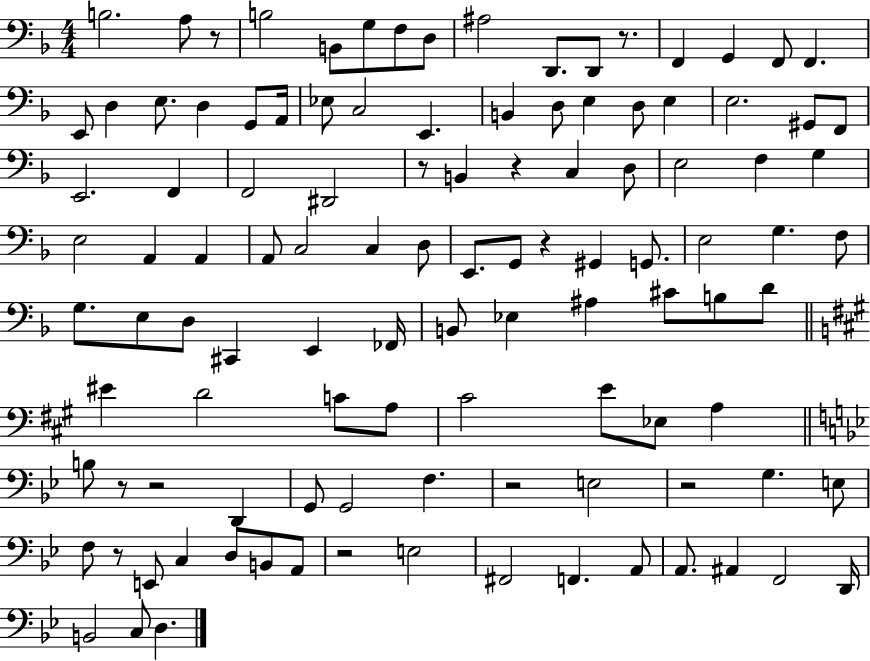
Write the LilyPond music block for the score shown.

{
  \clef bass
  \numericTimeSignature
  \time 4/4
  \key f \major
  b2. a8 r8 | b2 b,8 g8 f8 d8 | ais2 d,8. d,8 r8. | f,4 g,4 f,8 f,4. | \break e,8 d4 e8. d4 g,8 a,16 | ees8 c2 e,4. | b,4 d8 e4 d8 e4 | e2. gis,8 f,8 | \break e,2. f,4 | f,2 dis,2 | r8 b,4 r4 c4 d8 | e2 f4 g4 | \break e2 a,4 a,4 | a,8 c2 c4 d8 | e,8. g,8 r4 gis,4 g,8. | e2 g4. f8 | \break g8. e8 d8 cis,4 e,4 fes,16 | b,8 ees4 ais4 cis'8 b8 d'8 | \bar "||" \break \key a \major eis'4 d'2 c'8 a8 | cis'2 e'8 ees8 a4 | \bar "||" \break \key bes \major b8 r8 r2 d,4 | g,8 g,2 f4. | r2 e2 | r2 g4. e8 | \break f8 r8 e,8 c4 d8 b,8 a,8 | r2 e2 | fis,2 f,4. a,8 | a,8. ais,4 f,2 d,16 | \break b,2 c8 d4. | \bar "|."
}